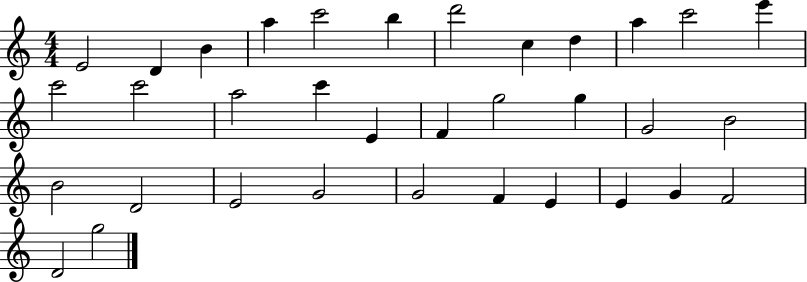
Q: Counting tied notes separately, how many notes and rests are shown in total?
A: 34